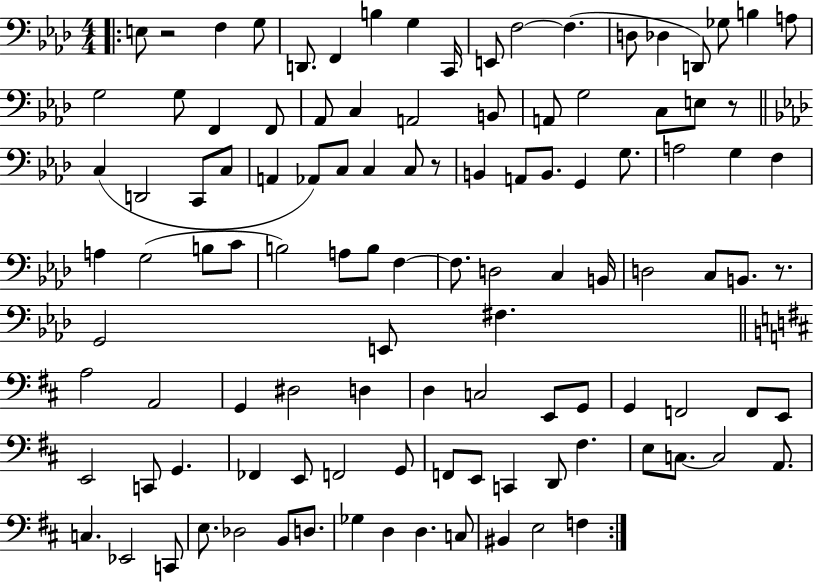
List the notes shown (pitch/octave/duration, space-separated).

E3/e R/h F3/q G3/e D2/e. F2/q B3/q G3/q C2/s E2/e F3/h F3/q. D3/e Db3/q D2/e Gb3/e B3/q A3/e G3/h G3/e F2/q F2/e Ab2/e C3/q A2/h B2/e A2/e G3/h C3/e E3/e R/e C3/q D2/h C2/e C3/e A2/q Ab2/e C3/e C3/q C3/e R/e B2/q A2/e B2/e. G2/q G3/e. A3/h G3/q F3/q A3/q G3/h B3/e C4/e B3/h A3/e B3/e F3/q F3/e. D3/h C3/q B2/s D3/h C3/e B2/e. R/e. G2/h E2/e F#3/q. A3/h A2/h G2/q D#3/h D3/q D3/q C3/h E2/e G2/e G2/q F2/h F2/e E2/e E2/h C2/e G2/q. Fb2/q E2/e F2/h G2/e F2/e E2/e C2/q D2/e F#3/q. E3/e C3/e. C3/h A2/e. C3/q. Eb2/h C2/e E3/e. Db3/h B2/e D3/e. Gb3/q D3/q D3/q. C3/e B#2/q E3/h F3/q